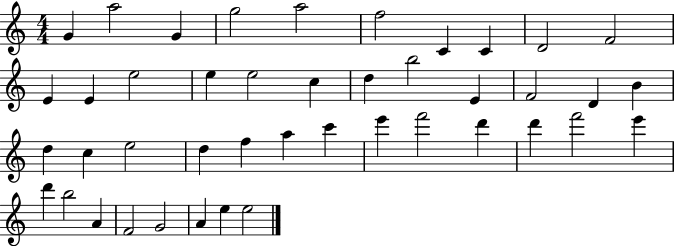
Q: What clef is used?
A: treble